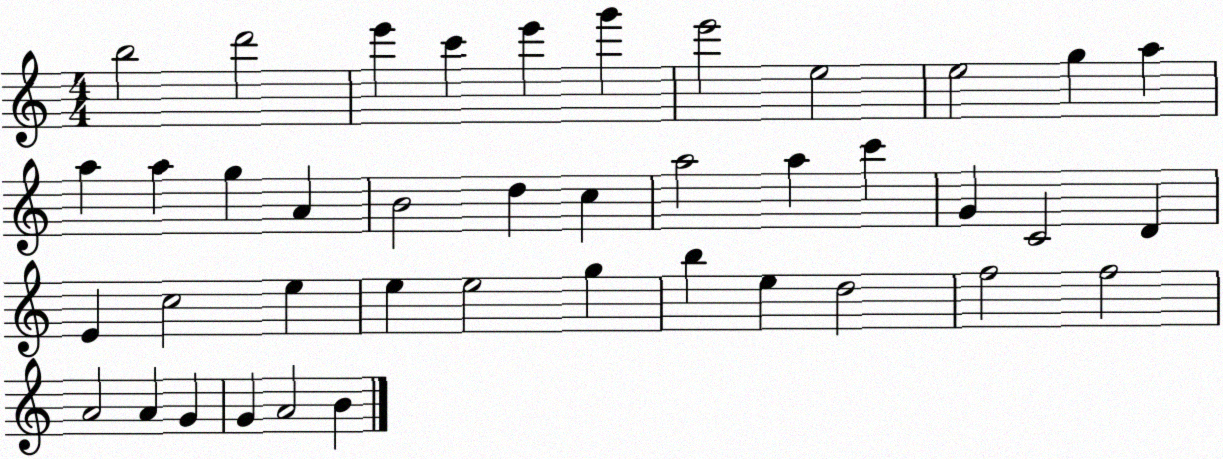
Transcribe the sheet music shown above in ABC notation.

X:1
T:
M:4/4
L:1/8
K:C
b4 d'4 | e'2 c'2 e'2 g'2 | e'4 e4 | e4 g2 a2 |
a2 a2 g2 A2 | B4 d2 c2 | a4 a2 c'2 | G2 C4 D2 |
E2 c4 e2 | e2 e4 g2 | b2 e2 d4 | f4 f4 |
A4 A2 G2 | G2 A4 B2 |]